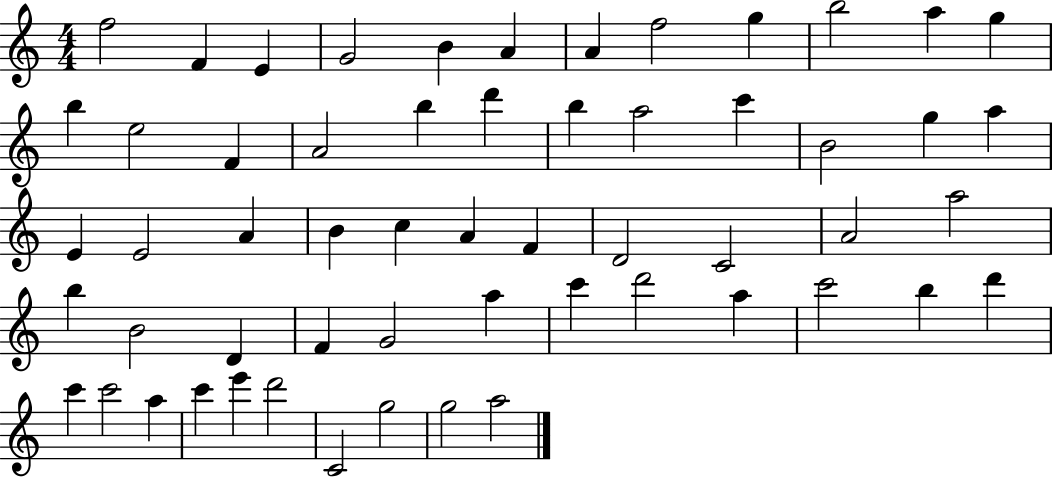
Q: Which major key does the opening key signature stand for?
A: C major